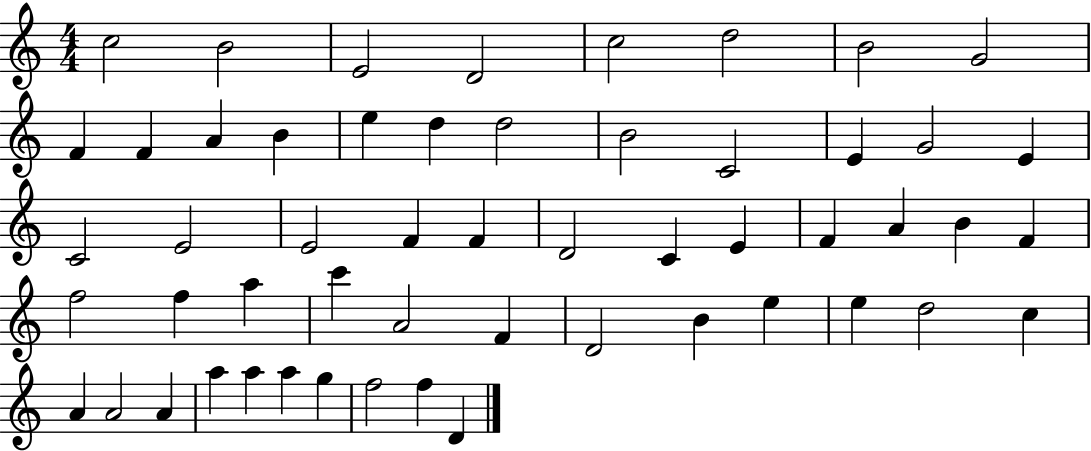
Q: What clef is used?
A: treble